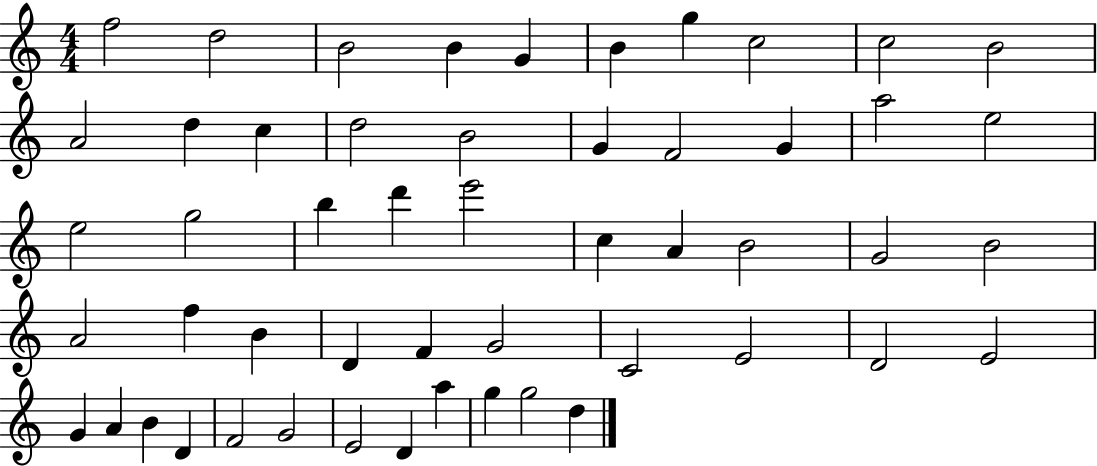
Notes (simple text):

F5/h D5/h B4/h B4/q G4/q B4/q G5/q C5/h C5/h B4/h A4/h D5/q C5/q D5/h B4/h G4/q F4/h G4/q A5/h E5/h E5/h G5/h B5/q D6/q E6/h C5/q A4/q B4/h G4/h B4/h A4/h F5/q B4/q D4/q F4/q G4/h C4/h E4/h D4/h E4/h G4/q A4/q B4/q D4/q F4/h G4/h E4/h D4/q A5/q G5/q G5/h D5/q